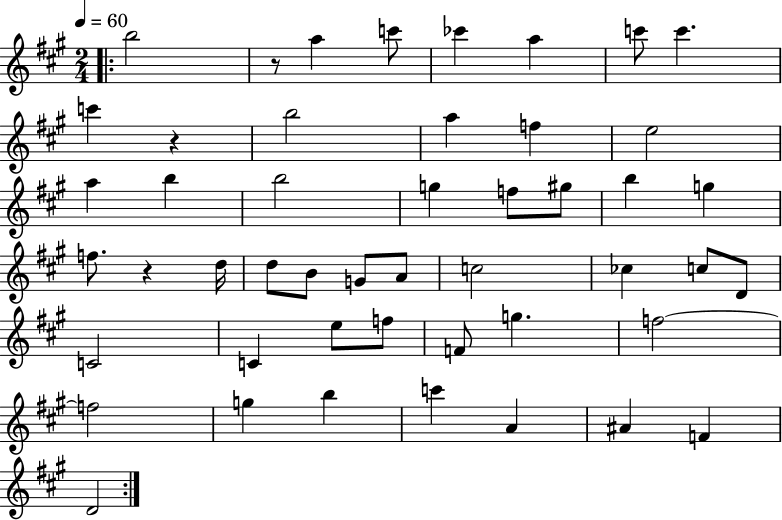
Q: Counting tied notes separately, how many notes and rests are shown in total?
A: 48